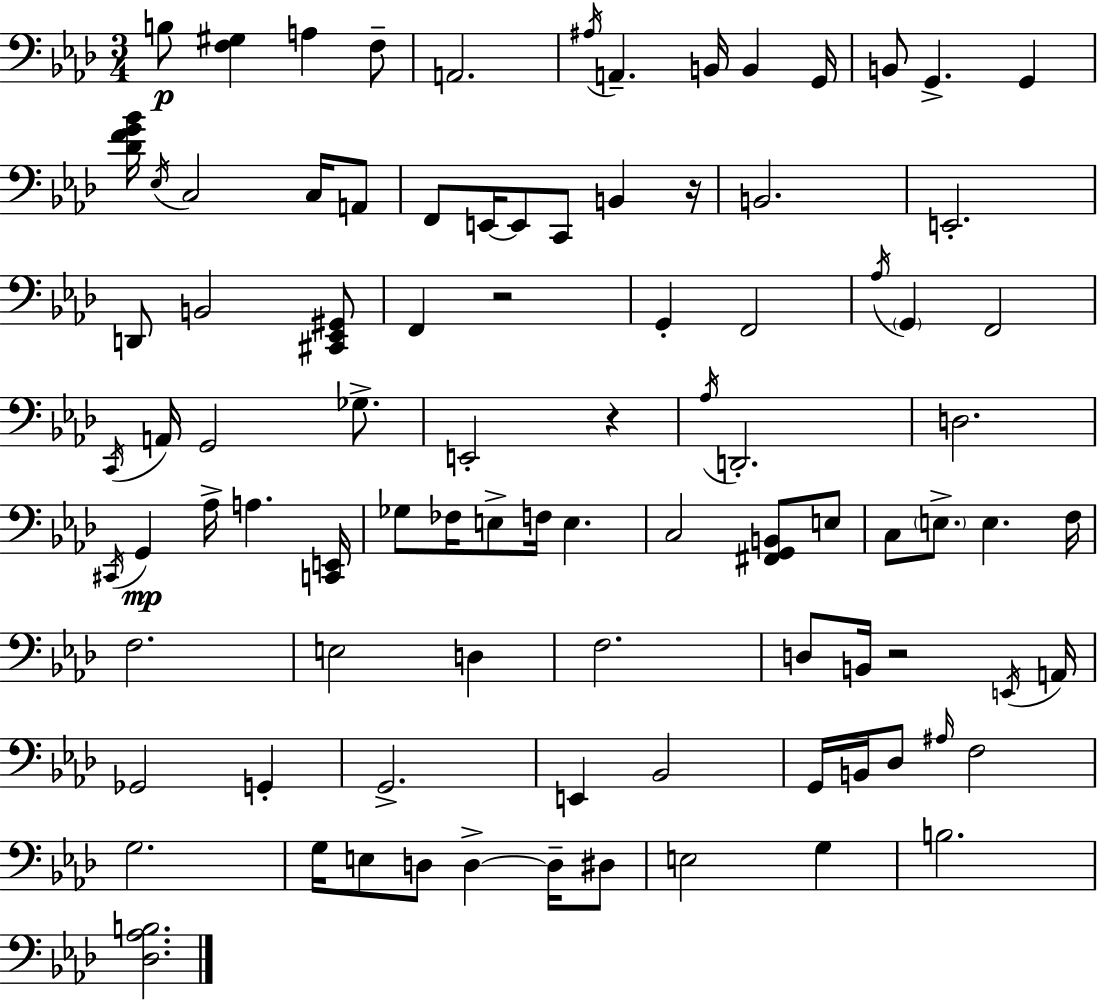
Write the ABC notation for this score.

X:1
T:
M:3/4
L:1/8
K:Ab clef=bass
!p!=B, [F,^G,]2 =A,2 !tenuto!F, | =A,,6 | {/^A,/2} !tenuto!=A,,3 =B,,/2 =B,,2 G,,/2 | =B,, !accent!G,,3 G,,2 |
[DFGB]/2 {/E,/2} C,4 C,/2 =A,, | F,, =E,,/2- =E,, C,, =B,,2 z/2 | =B,,6 | .=E,,6 |
=D,, =B,,4 [^C,,E,,^G,,] | F,,2 z4 | .G,,2 F,,4 | {/A,/2} G,,2 F,,4 |
{/C,,/2} =A,,/2 G,,4 !accent!_G,3/2 | .=E,,4 z2 | {/A,/2} .=D,,6 | =D,6 |
{/^C,,/2} !mp!G,,2 !accent!A,/2 =A,3 [=C,,=E,,]/2 | _G, _F,/2 !accent!=E, =F,/2 =E,3 | C,4 [^F,,G,,=B,,] =E, | C, !accent!=E,3/2 =E,3 F,/2 |
F,6 | =E,4 =D,2 | F,6 | =D, =B,,/2 z4 {/=E,,/2} =A,,/2 |
_G,,4 .=G,,2 | !accent!G,,6 | =E,,2 B,,4 | G,,/2 =B,,/2 D, {^A,/2} F,4 |
G,6 | G,/2 =E, =D, !accent!=D,2- !tenuto!=D,/2 ^D, | =E,4 G,2 | =B,6 |
[D,A,=B,]6 |]